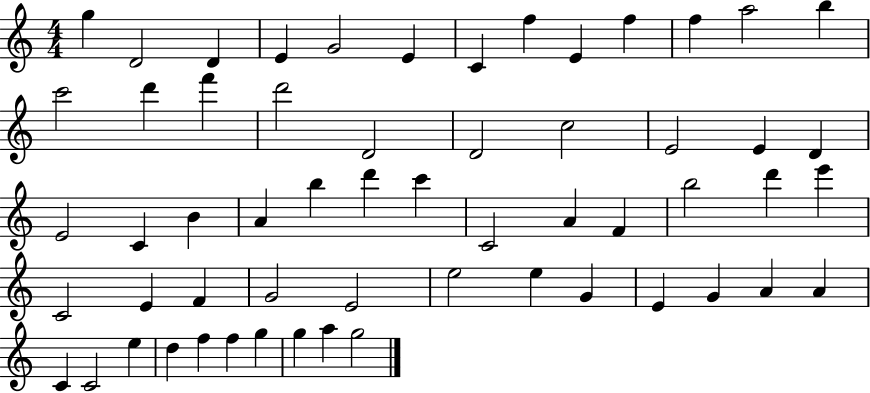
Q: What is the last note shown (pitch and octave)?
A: G5